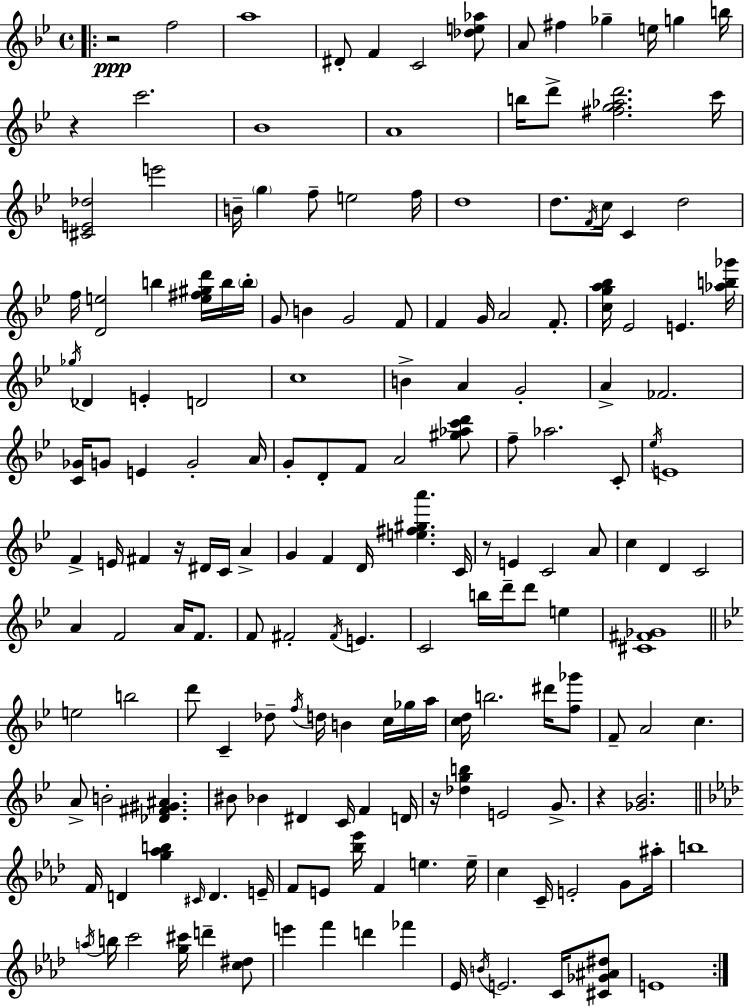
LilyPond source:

{
  \clef treble
  \time 4/4
  \defaultTimeSignature
  \key g \minor
  \repeat volta 2 { \bar ".|:" r2\ppp f''2 | a''1 | dis'8-. f'4 c'2 <des'' e'' aes''>8 | a'8 fis''4 ges''4-- e''16 g''4 b''16 | \break r4 c'''2. | bes'1 | a'1 | b''16 d'''8-> <fis'' g'' aes'' d'''>2. c'''16 | \break <cis' e' des''>2 e'''2 | b'16-- \parenthesize g''4 f''8-- e''2 f''16 | d''1 | d''8. \acciaccatura { f'16 } c''16 c'4 d''2 | \break f''16 <d' e''>2 b''4 <e'' fis'' gis'' d'''>16 b''16 \parenthesize b''16-. | g'8 b'4 g'2 f'8 | f'4 g'16 a'2 f'8.-. | <c'' g'' a'' bes''>16 ees'2 e'4. <aes'' b'' ges'''>16 | \break \acciaccatura { ges''16 } des'4 e'4-. d'2 | c''1 | b'4-> a'4 g'2-. | a'4-> fes'2. | \break <c' ges'>16 g'8 e'4 g'2-. a'16 | g'8-. d'8-. f'8 a'2 <gis'' aes'' c''' d'''>8 | f''8-- aes''2. c'8-. | \acciaccatura { ees''16 } e'1 | \break f'4-> e'16 fis'4 r16 dis'16 c'16 a'4-> | g'4 f'4 d'16 <e'' fis'' gis'' a'''>4. c'16 | r8 e'4 c'2 a'8 | c''4 d'4 c'2 | \break a'4 f'2 a'16 f'8. | f'8 fis'2-. \acciaccatura { fis'16 } e'4. | c'2 b''16 d'''16-- d'''8 e''4 | <cis' fis' ges'>1 | \break \bar "||" \break \key g \minor e''2 b''2 | d'''8 c'4-- des''8-- \acciaccatura { f''16 } d''16 b'4 c''16 ges''16 a''16 | <c'' d''>16 b''2. dis'''16 <f'' ges'''>8 | f'8-- a'2 c''4. | \break a'8-> b'2-. <des' fis' gis' ais'>4. | bis'8 bes'4 dis'4 c'16 f'4 d'16 | r16 <des'' g'' b''>4 e'2 g'8.-> | r4 <ges' bes'>2. | \break \bar "||" \break \key f \minor f'16 d'4 <g'' aes'' b''>4 \grace { cis'16 } d'4. e'16-- | f'8 e'8 <bes'' ees'''>16 f'4 e''4. e''16-- | c''4 c'16-- e'2-. g'8 ais''16-. | b''1 | \break \acciaccatura { a''16 } b''16 c'''2 <g'' cis'''>16 d'''4-- <c'' dis''>8 | e'''4 f'''4 d'''4 fes'''4 | ees'16 \acciaccatura { b'16 } e'2. c'16 <cis' ges' ais' dis''>8 | e'1 | \break }
}